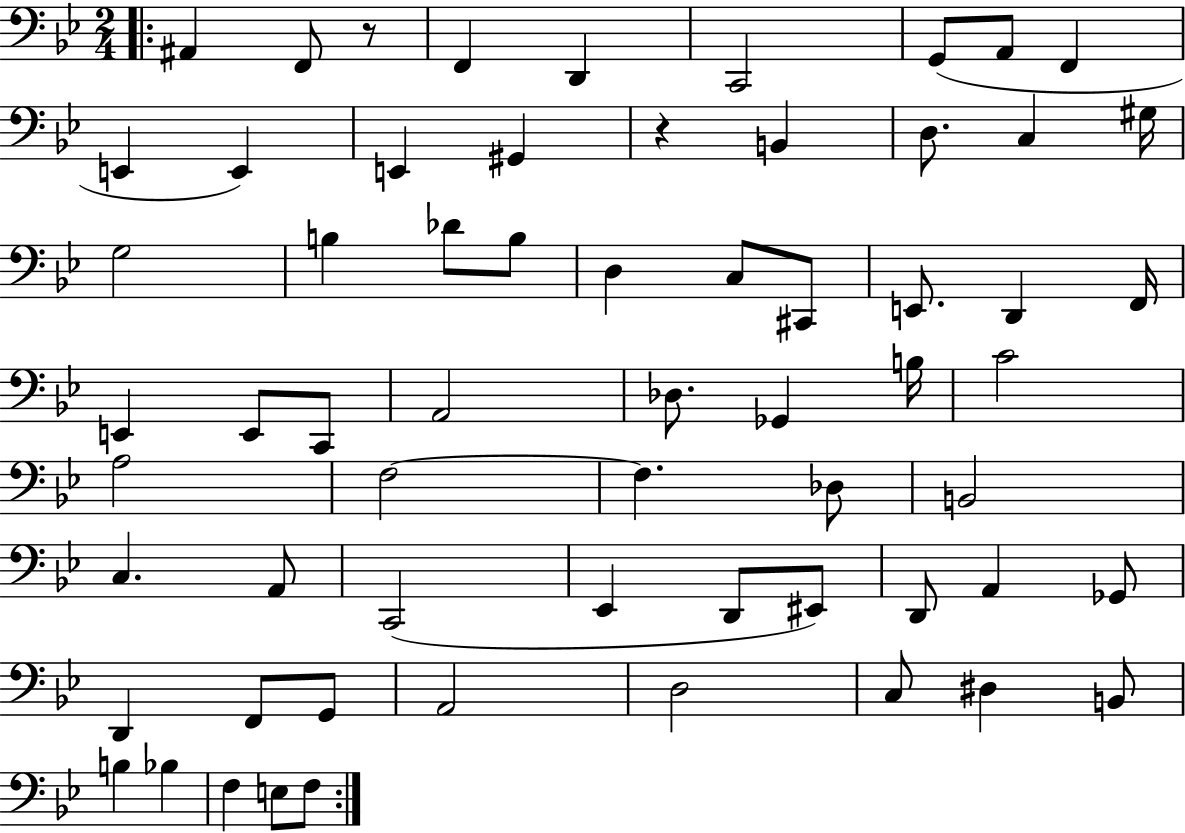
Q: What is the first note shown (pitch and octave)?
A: A#2